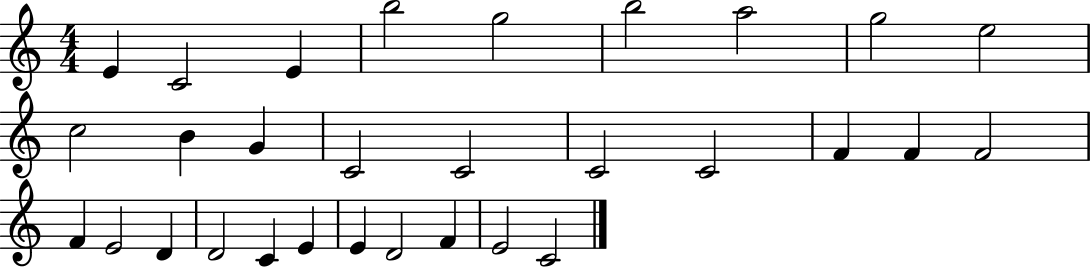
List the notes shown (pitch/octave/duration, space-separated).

E4/q C4/h E4/q B5/h G5/h B5/h A5/h G5/h E5/h C5/h B4/q G4/q C4/h C4/h C4/h C4/h F4/q F4/q F4/h F4/q E4/h D4/q D4/h C4/q E4/q E4/q D4/h F4/q E4/h C4/h